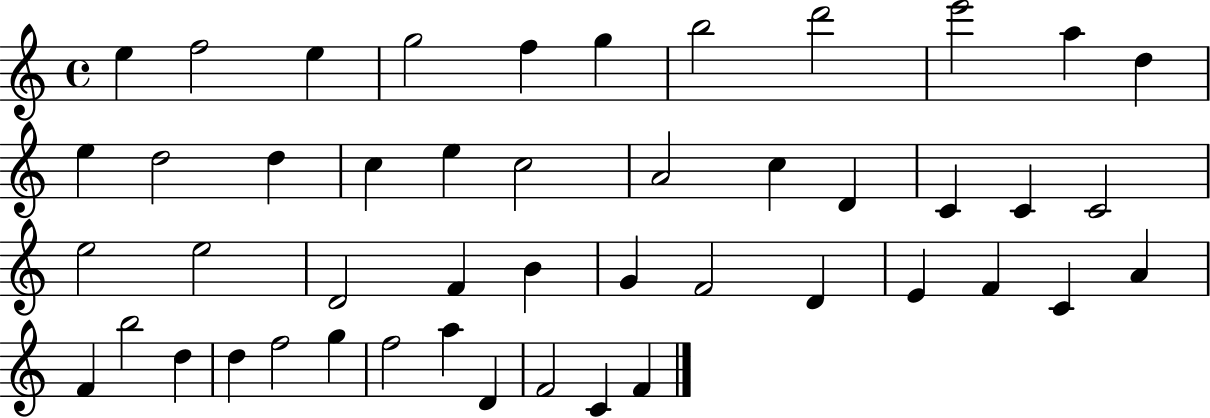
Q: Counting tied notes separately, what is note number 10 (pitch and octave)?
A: A5